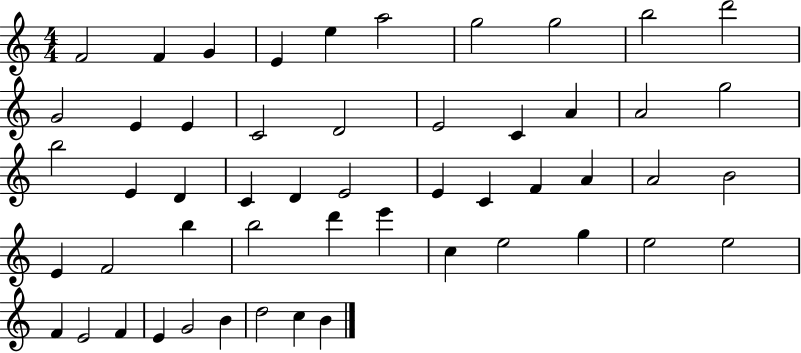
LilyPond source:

{
  \clef treble
  \numericTimeSignature
  \time 4/4
  \key c \major
  f'2 f'4 g'4 | e'4 e''4 a''2 | g''2 g''2 | b''2 d'''2 | \break g'2 e'4 e'4 | c'2 d'2 | e'2 c'4 a'4 | a'2 g''2 | \break b''2 e'4 d'4 | c'4 d'4 e'2 | e'4 c'4 f'4 a'4 | a'2 b'2 | \break e'4 f'2 b''4 | b''2 d'''4 e'''4 | c''4 e''2 g''4 | e''2 e''2 | \break f'4 e'2 f'4 | e'4 g'2 b'4 | d''2 c''4 b'4 | \bar "|."
}